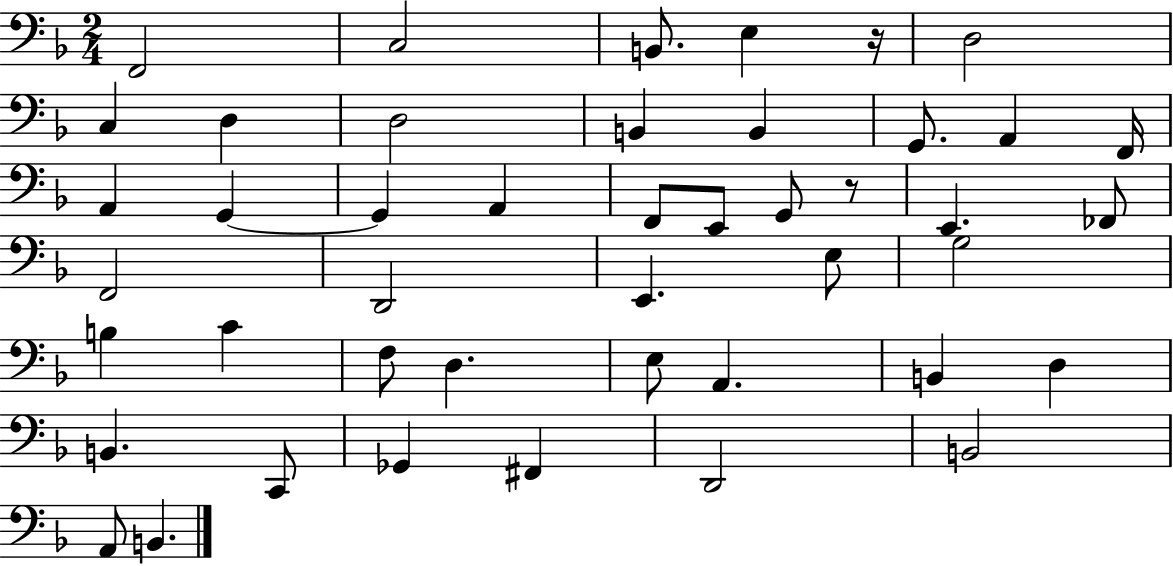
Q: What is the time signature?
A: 2/4